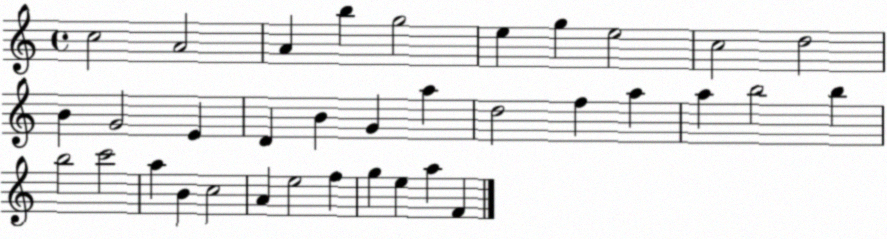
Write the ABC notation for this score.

X:1
T:
M:C
L:1/8
K:C
c4 A4 | A2 b2 g4 | e2 g2 e4 | c4 d4 |
B2 G4 E2 | D2 B2 G2 a2 | d4 f2 a2 | a2 b4 b2 |
b4 c'4 | a2 B2 c4 | A2 e4 f2 | g2 e2 a2 F2 |]